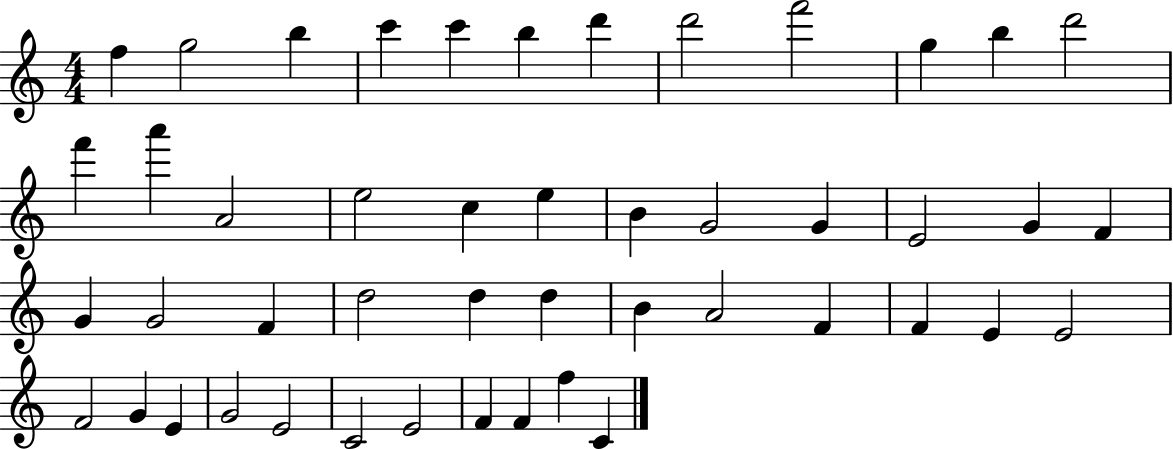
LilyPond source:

{
  \clef treble
  \numericTimeSignature
  \time 4/4
  \key c \major
  f''4 g''2 b''4 | c'''4 c'''4 b''4 d'''4 | d'''2 f'''2 | g''4 b''4 d'''2 | \break f'''4 a'''4 a'2 | e''2 c''4 e''4 | b'4 g'2 g'4 | e'2 g'4 f'4 | \break g'4 g'2 f'4 | d''2 d''4 d''4 | b'4 a'2 f'4 | f'4 e'4 e'2 | \break f'2 g'4 e'4 | g'2 e'2 | c'2 e'2 | f'4 f'4 f''4 c'4 | \break \bar "|."
}